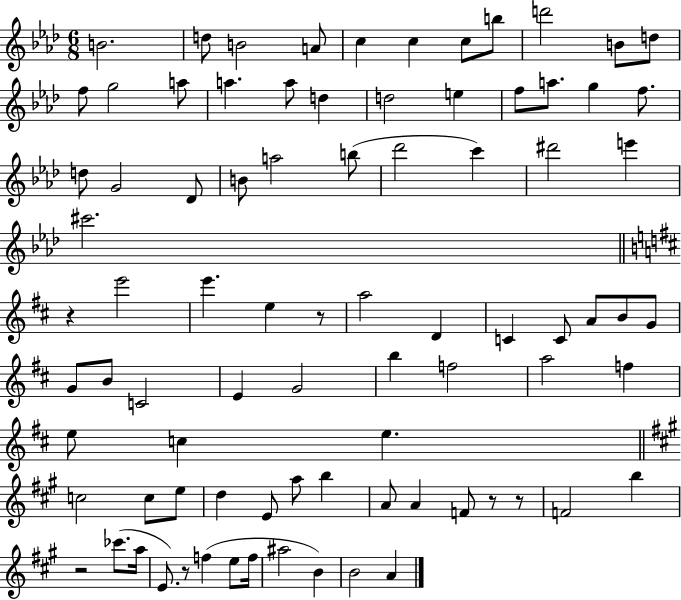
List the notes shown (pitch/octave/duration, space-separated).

B4/h. D5/e B4/h A4/e C5/q C5/q C5/e B5/e D6/h B4/e D5/e F5/e G5/h A5/e A5/q. A5/e D5/q D5/h E5/q F5/e A5/e. G5/q F5/e. D5/e G4/h Db4/e B4/e A5/h B5/e Db6/h C6/q D#6/h E6/q C#6/h. R/q E6/h E6/q. E5/q R/e A5/h D4/q C4/q C4/e A4/e B4/e G4/e G4/e B4/e C4/h E4/q G4/h B5/q F5/h A5/h F5/q E5/e C5/q E5/q. C5/h C5/e E5/e D5/q E4/e A5/e B5/q A4/e A4/q F4/e R/e R/e F4/h B5/q R/h Cb6/e. A5/s E4/e. R/e F5/q E5/e F5/s A#5/h B4/q B4/h A4/q